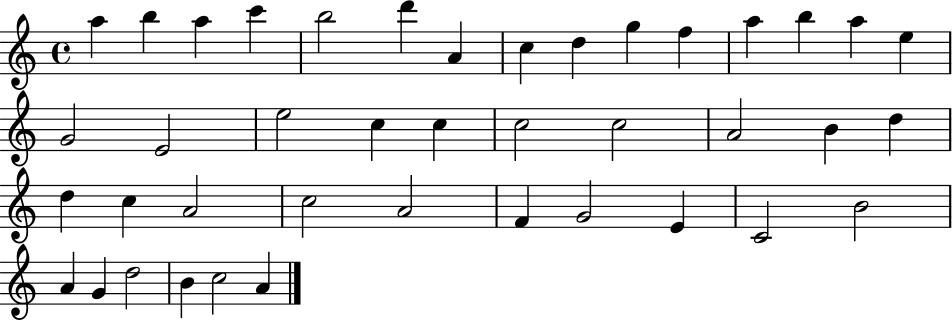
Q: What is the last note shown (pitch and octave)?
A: A4